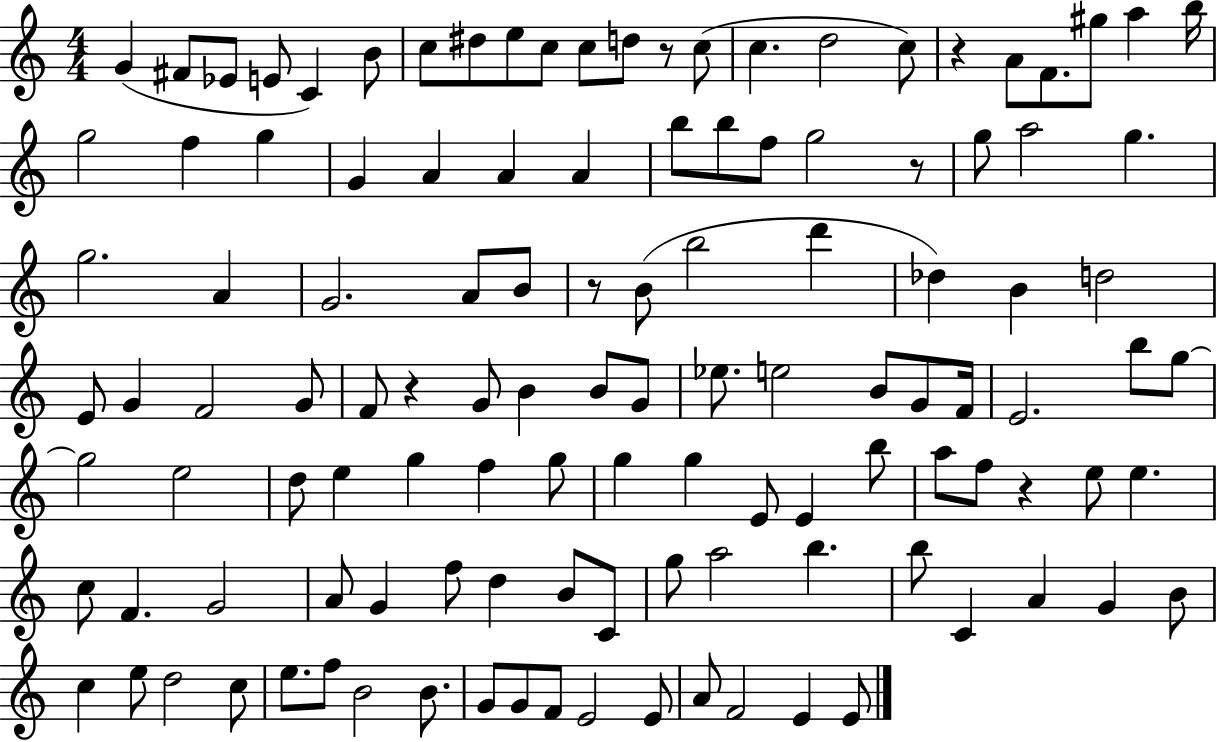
{
  \clef treble
  \numericTimeSignature
  \time 4/4
  \key c \major
  g'4( fis'8 ees'8 e'8 c'4) b'8 | c''8 dis''8 e''8 c''8 c''8 d''8 r8 c''8( | c''4. d''2 c''8) | r4 a'8 f'8. gis''8 a''4 b''16 | \break g''2 f''4 g''4 | g'4 a'4 a'4 a'4 | b''8 b''8 f''8 g''2 r8 | g''8 a''2 g''4. | \break g''2. a'4 | g'2. a'8 b'8 | r8 b'8( b''2 d'''4 | des''4) b'4 d''2 | \break e'8 g'4 f'2 g'8 | f'8 r4 g'8 b'4 b'8 g'8 | ees''8. e''2 b'8 g'8 f'16 | e'2. b''8 g''8~ | \break g''2 e''2 | d''8 e''4 g''4 f''4 g''8 | g''4 g''4 e'8 e'4 b''8 | a''8 f''8 r4 e''8 e''4. | \break c''8 f'4. g'2 | a'8 g'4 f''8 d''4 b'8 c'8 | g''8 a''2 b''4. | b''8 c'4 a'4 g'4 b'8 | \break c''4 e''8 d''2 c''8 | e''8. f''8 b'2 b'8. | g'8 g'8 f'8 e'2 e'8 | a'8 f'2 e'4 e'8 | \break \bar "|."
}